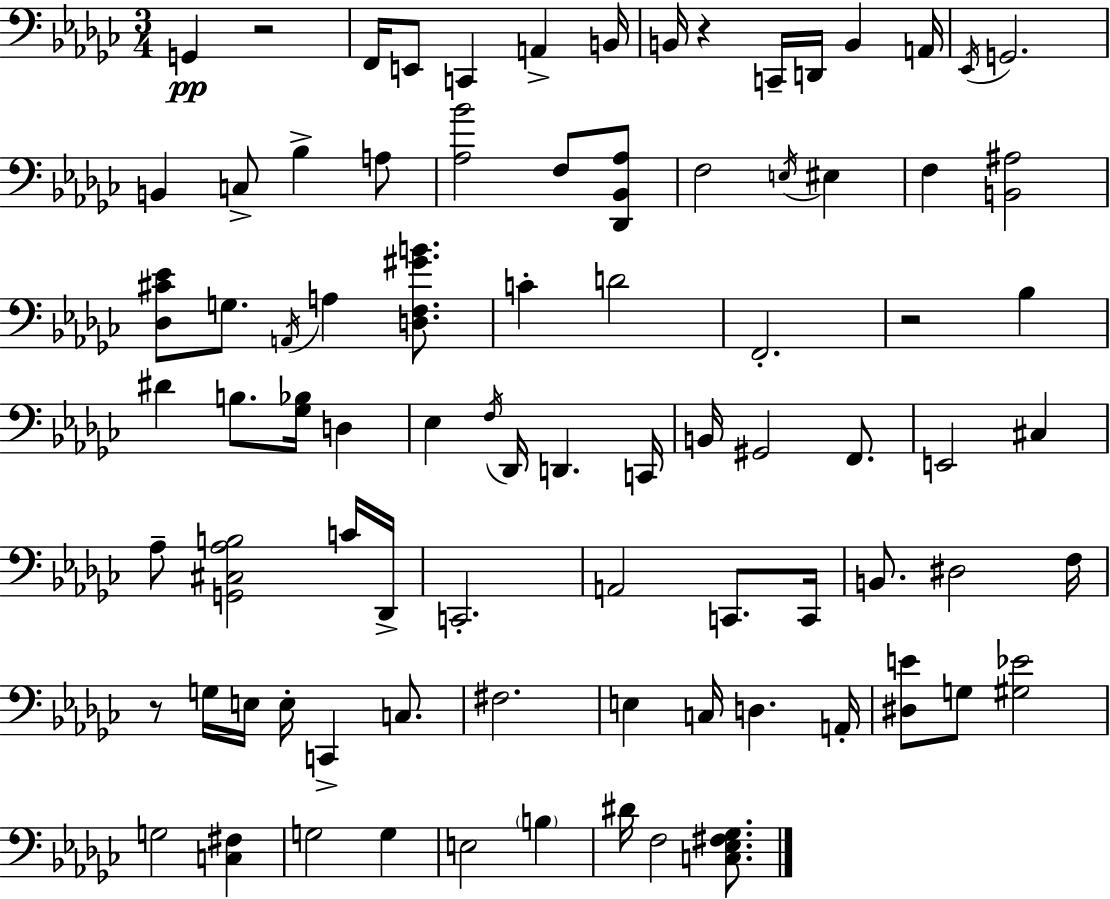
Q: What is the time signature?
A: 3/4